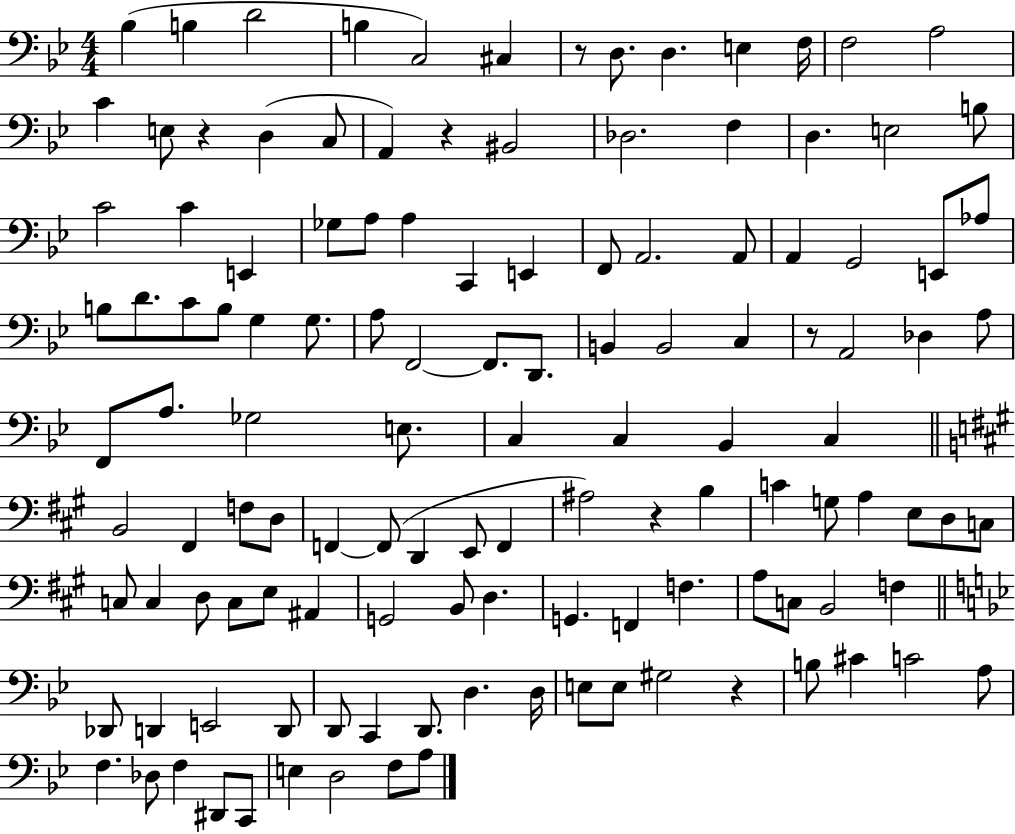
{
  \clef bass
  \numericTimeSignature
  \time 4/4
  \key bes \major
  bes4( b4 d'2 | b4 c2) cis4 | r8 d8. d4. e4 f16 | f2 a2 | \break c'4 e8 r4 d4( c8 | a,4) r4 bis,2 | des2. f4 | d4. e2 b8 | \break c'2 c'4 e,4 | ges8 a8 a4 c,4 e,4 | f,8 a,2. a,8 | a,4 g,2 e,8 aes8 | \break b8 d'8. c'8 b8 g4 g8. | a8 f,2~ f,8. d,8. | b,4 b,2 c4 | r8 a,2 des4 a8 | \break f,8 a8. ges2 e8. | c4 c4 bes,4 c4 | \bar "||" \break \key a \major b,2 fis,4 f8 d8 | f,4~ f,8( d,4 e,8 f,4 | ais2) r4 b4 | c'4 g8 a4 e8 d8 c8 | \break c8 c4 d8 c8 e8 ais,4 | g,2 b,8 d4. | g,4. f,4 f4. | a8 c8 b,2 f4 | \break \bar "||" \break \key bes \major des,8 d,4 e,2 d,8 | d,8 c,4 d,8. d4. d16 | e8 e8 gis2 r4 | b8 cis'4 c'2 a8 | \break f4. des8 f4 dis,8 c,8 | e4 d2 f8 a8 | \bar "|."
}